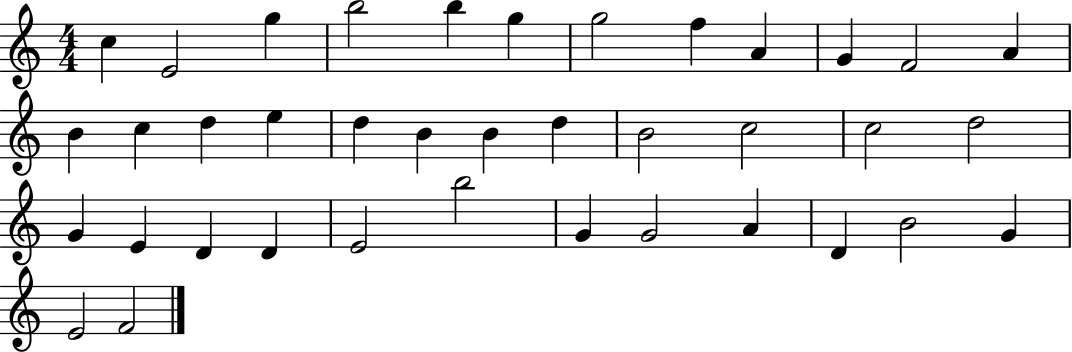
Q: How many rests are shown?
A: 0